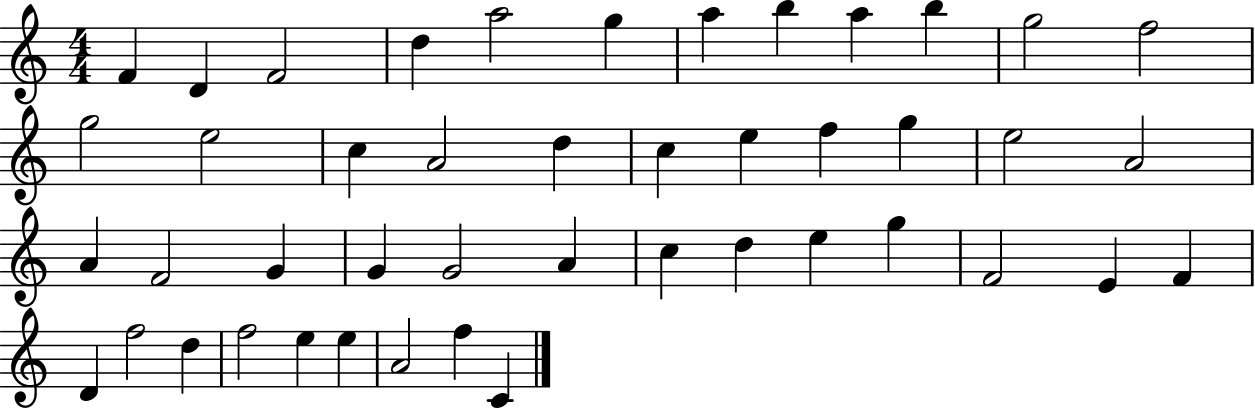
F4/q D4/q F4/h D5/q A5/h G5/q A5/q B5/q A5/q B5/q G5/h F5/h G5/h E5/h C5/q A4/h D5/q C5/q E5/q F5/q G5/q E5/h A4/h A4/q F4/h G4/q G4/q G4/h A4/q C5/q D5/q E5/q G5/q F4/h E4/q F4/q D4/q F5/h D5/q F5/h E5/q E5/q A4/h F5/q C4/q